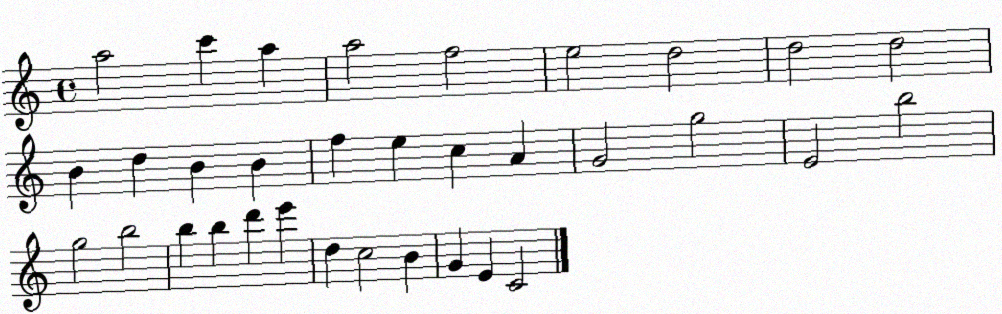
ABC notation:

X:1
T:
M:C
L:1/8
K:C
a4 c'2 a2 | a4 f4 | e4 d4 | d4 d4 |
B2 d2 B2 B2 | f2 e2 c2 A2 | G4 g4 | E4 b4 |
g4 b4 | b2 b2 d'2 e'2 | d2 c4 B2 | G2 E2 C4 |]